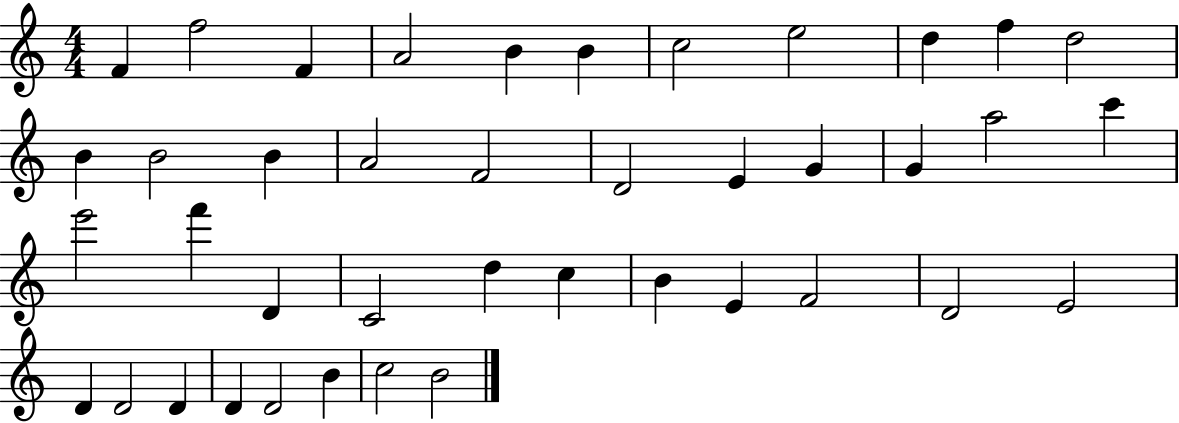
X:1
T:
M:4/4
L:1/8
K:C
F2 f4 F2 | A4 B2 B2 | c4 e4 | d2 f2 d4 |
B2 B4 B2 | A4 F4 | D4 E2 G2 | G2 a4 c'2 |
e'4 f'2 D2 | C4 d2 c2 | B2 E2 F4 | D4 E4 |
D2 D4 D2 | D2 D4 B2 | c4 B4 |]